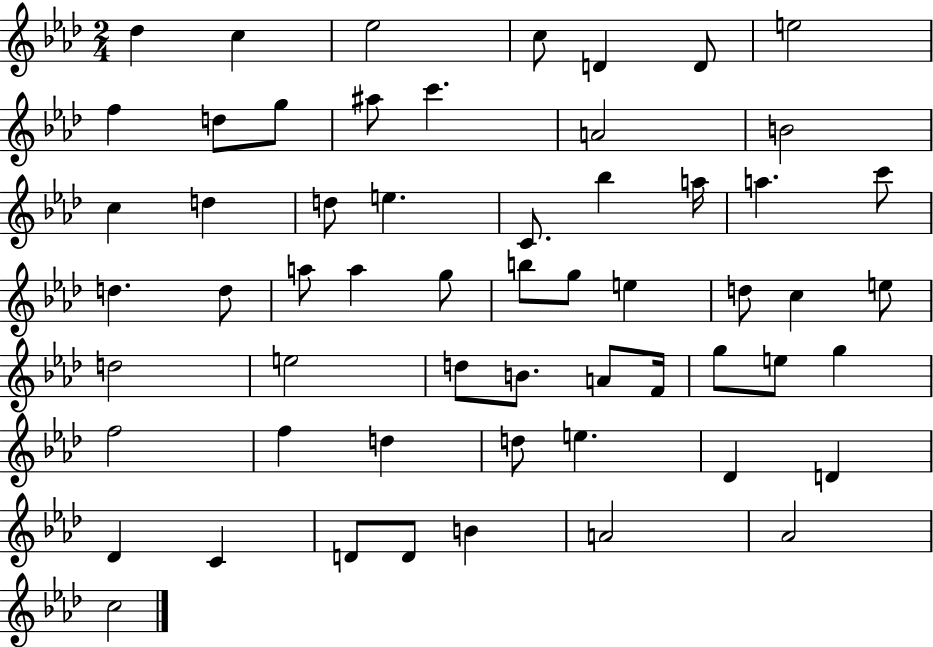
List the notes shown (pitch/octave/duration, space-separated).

Db5/q C5/q Eb5/h C5/e D4/q D4/e E5/h F5/q D5/e G5/e A#5/e C6/q. A4/h B4/h C5/q D5/q D5/e E5/q. C4/e. Bb5/q A5/s A5/q. C6/e D5/q. D5/e A5/e A5/q G5/e B5/e G5/e E5/q D5/e C5/q E5/e D5/h E5/h D5/e B4/e. A4/e F4/s G5/e E5/e G5/q F5/h F5/q D5/q D5/e E5/q. Db4/q D4/q Db4/q C4/q D4/e D4/e B4/q A4/h Ab4/h C5/h